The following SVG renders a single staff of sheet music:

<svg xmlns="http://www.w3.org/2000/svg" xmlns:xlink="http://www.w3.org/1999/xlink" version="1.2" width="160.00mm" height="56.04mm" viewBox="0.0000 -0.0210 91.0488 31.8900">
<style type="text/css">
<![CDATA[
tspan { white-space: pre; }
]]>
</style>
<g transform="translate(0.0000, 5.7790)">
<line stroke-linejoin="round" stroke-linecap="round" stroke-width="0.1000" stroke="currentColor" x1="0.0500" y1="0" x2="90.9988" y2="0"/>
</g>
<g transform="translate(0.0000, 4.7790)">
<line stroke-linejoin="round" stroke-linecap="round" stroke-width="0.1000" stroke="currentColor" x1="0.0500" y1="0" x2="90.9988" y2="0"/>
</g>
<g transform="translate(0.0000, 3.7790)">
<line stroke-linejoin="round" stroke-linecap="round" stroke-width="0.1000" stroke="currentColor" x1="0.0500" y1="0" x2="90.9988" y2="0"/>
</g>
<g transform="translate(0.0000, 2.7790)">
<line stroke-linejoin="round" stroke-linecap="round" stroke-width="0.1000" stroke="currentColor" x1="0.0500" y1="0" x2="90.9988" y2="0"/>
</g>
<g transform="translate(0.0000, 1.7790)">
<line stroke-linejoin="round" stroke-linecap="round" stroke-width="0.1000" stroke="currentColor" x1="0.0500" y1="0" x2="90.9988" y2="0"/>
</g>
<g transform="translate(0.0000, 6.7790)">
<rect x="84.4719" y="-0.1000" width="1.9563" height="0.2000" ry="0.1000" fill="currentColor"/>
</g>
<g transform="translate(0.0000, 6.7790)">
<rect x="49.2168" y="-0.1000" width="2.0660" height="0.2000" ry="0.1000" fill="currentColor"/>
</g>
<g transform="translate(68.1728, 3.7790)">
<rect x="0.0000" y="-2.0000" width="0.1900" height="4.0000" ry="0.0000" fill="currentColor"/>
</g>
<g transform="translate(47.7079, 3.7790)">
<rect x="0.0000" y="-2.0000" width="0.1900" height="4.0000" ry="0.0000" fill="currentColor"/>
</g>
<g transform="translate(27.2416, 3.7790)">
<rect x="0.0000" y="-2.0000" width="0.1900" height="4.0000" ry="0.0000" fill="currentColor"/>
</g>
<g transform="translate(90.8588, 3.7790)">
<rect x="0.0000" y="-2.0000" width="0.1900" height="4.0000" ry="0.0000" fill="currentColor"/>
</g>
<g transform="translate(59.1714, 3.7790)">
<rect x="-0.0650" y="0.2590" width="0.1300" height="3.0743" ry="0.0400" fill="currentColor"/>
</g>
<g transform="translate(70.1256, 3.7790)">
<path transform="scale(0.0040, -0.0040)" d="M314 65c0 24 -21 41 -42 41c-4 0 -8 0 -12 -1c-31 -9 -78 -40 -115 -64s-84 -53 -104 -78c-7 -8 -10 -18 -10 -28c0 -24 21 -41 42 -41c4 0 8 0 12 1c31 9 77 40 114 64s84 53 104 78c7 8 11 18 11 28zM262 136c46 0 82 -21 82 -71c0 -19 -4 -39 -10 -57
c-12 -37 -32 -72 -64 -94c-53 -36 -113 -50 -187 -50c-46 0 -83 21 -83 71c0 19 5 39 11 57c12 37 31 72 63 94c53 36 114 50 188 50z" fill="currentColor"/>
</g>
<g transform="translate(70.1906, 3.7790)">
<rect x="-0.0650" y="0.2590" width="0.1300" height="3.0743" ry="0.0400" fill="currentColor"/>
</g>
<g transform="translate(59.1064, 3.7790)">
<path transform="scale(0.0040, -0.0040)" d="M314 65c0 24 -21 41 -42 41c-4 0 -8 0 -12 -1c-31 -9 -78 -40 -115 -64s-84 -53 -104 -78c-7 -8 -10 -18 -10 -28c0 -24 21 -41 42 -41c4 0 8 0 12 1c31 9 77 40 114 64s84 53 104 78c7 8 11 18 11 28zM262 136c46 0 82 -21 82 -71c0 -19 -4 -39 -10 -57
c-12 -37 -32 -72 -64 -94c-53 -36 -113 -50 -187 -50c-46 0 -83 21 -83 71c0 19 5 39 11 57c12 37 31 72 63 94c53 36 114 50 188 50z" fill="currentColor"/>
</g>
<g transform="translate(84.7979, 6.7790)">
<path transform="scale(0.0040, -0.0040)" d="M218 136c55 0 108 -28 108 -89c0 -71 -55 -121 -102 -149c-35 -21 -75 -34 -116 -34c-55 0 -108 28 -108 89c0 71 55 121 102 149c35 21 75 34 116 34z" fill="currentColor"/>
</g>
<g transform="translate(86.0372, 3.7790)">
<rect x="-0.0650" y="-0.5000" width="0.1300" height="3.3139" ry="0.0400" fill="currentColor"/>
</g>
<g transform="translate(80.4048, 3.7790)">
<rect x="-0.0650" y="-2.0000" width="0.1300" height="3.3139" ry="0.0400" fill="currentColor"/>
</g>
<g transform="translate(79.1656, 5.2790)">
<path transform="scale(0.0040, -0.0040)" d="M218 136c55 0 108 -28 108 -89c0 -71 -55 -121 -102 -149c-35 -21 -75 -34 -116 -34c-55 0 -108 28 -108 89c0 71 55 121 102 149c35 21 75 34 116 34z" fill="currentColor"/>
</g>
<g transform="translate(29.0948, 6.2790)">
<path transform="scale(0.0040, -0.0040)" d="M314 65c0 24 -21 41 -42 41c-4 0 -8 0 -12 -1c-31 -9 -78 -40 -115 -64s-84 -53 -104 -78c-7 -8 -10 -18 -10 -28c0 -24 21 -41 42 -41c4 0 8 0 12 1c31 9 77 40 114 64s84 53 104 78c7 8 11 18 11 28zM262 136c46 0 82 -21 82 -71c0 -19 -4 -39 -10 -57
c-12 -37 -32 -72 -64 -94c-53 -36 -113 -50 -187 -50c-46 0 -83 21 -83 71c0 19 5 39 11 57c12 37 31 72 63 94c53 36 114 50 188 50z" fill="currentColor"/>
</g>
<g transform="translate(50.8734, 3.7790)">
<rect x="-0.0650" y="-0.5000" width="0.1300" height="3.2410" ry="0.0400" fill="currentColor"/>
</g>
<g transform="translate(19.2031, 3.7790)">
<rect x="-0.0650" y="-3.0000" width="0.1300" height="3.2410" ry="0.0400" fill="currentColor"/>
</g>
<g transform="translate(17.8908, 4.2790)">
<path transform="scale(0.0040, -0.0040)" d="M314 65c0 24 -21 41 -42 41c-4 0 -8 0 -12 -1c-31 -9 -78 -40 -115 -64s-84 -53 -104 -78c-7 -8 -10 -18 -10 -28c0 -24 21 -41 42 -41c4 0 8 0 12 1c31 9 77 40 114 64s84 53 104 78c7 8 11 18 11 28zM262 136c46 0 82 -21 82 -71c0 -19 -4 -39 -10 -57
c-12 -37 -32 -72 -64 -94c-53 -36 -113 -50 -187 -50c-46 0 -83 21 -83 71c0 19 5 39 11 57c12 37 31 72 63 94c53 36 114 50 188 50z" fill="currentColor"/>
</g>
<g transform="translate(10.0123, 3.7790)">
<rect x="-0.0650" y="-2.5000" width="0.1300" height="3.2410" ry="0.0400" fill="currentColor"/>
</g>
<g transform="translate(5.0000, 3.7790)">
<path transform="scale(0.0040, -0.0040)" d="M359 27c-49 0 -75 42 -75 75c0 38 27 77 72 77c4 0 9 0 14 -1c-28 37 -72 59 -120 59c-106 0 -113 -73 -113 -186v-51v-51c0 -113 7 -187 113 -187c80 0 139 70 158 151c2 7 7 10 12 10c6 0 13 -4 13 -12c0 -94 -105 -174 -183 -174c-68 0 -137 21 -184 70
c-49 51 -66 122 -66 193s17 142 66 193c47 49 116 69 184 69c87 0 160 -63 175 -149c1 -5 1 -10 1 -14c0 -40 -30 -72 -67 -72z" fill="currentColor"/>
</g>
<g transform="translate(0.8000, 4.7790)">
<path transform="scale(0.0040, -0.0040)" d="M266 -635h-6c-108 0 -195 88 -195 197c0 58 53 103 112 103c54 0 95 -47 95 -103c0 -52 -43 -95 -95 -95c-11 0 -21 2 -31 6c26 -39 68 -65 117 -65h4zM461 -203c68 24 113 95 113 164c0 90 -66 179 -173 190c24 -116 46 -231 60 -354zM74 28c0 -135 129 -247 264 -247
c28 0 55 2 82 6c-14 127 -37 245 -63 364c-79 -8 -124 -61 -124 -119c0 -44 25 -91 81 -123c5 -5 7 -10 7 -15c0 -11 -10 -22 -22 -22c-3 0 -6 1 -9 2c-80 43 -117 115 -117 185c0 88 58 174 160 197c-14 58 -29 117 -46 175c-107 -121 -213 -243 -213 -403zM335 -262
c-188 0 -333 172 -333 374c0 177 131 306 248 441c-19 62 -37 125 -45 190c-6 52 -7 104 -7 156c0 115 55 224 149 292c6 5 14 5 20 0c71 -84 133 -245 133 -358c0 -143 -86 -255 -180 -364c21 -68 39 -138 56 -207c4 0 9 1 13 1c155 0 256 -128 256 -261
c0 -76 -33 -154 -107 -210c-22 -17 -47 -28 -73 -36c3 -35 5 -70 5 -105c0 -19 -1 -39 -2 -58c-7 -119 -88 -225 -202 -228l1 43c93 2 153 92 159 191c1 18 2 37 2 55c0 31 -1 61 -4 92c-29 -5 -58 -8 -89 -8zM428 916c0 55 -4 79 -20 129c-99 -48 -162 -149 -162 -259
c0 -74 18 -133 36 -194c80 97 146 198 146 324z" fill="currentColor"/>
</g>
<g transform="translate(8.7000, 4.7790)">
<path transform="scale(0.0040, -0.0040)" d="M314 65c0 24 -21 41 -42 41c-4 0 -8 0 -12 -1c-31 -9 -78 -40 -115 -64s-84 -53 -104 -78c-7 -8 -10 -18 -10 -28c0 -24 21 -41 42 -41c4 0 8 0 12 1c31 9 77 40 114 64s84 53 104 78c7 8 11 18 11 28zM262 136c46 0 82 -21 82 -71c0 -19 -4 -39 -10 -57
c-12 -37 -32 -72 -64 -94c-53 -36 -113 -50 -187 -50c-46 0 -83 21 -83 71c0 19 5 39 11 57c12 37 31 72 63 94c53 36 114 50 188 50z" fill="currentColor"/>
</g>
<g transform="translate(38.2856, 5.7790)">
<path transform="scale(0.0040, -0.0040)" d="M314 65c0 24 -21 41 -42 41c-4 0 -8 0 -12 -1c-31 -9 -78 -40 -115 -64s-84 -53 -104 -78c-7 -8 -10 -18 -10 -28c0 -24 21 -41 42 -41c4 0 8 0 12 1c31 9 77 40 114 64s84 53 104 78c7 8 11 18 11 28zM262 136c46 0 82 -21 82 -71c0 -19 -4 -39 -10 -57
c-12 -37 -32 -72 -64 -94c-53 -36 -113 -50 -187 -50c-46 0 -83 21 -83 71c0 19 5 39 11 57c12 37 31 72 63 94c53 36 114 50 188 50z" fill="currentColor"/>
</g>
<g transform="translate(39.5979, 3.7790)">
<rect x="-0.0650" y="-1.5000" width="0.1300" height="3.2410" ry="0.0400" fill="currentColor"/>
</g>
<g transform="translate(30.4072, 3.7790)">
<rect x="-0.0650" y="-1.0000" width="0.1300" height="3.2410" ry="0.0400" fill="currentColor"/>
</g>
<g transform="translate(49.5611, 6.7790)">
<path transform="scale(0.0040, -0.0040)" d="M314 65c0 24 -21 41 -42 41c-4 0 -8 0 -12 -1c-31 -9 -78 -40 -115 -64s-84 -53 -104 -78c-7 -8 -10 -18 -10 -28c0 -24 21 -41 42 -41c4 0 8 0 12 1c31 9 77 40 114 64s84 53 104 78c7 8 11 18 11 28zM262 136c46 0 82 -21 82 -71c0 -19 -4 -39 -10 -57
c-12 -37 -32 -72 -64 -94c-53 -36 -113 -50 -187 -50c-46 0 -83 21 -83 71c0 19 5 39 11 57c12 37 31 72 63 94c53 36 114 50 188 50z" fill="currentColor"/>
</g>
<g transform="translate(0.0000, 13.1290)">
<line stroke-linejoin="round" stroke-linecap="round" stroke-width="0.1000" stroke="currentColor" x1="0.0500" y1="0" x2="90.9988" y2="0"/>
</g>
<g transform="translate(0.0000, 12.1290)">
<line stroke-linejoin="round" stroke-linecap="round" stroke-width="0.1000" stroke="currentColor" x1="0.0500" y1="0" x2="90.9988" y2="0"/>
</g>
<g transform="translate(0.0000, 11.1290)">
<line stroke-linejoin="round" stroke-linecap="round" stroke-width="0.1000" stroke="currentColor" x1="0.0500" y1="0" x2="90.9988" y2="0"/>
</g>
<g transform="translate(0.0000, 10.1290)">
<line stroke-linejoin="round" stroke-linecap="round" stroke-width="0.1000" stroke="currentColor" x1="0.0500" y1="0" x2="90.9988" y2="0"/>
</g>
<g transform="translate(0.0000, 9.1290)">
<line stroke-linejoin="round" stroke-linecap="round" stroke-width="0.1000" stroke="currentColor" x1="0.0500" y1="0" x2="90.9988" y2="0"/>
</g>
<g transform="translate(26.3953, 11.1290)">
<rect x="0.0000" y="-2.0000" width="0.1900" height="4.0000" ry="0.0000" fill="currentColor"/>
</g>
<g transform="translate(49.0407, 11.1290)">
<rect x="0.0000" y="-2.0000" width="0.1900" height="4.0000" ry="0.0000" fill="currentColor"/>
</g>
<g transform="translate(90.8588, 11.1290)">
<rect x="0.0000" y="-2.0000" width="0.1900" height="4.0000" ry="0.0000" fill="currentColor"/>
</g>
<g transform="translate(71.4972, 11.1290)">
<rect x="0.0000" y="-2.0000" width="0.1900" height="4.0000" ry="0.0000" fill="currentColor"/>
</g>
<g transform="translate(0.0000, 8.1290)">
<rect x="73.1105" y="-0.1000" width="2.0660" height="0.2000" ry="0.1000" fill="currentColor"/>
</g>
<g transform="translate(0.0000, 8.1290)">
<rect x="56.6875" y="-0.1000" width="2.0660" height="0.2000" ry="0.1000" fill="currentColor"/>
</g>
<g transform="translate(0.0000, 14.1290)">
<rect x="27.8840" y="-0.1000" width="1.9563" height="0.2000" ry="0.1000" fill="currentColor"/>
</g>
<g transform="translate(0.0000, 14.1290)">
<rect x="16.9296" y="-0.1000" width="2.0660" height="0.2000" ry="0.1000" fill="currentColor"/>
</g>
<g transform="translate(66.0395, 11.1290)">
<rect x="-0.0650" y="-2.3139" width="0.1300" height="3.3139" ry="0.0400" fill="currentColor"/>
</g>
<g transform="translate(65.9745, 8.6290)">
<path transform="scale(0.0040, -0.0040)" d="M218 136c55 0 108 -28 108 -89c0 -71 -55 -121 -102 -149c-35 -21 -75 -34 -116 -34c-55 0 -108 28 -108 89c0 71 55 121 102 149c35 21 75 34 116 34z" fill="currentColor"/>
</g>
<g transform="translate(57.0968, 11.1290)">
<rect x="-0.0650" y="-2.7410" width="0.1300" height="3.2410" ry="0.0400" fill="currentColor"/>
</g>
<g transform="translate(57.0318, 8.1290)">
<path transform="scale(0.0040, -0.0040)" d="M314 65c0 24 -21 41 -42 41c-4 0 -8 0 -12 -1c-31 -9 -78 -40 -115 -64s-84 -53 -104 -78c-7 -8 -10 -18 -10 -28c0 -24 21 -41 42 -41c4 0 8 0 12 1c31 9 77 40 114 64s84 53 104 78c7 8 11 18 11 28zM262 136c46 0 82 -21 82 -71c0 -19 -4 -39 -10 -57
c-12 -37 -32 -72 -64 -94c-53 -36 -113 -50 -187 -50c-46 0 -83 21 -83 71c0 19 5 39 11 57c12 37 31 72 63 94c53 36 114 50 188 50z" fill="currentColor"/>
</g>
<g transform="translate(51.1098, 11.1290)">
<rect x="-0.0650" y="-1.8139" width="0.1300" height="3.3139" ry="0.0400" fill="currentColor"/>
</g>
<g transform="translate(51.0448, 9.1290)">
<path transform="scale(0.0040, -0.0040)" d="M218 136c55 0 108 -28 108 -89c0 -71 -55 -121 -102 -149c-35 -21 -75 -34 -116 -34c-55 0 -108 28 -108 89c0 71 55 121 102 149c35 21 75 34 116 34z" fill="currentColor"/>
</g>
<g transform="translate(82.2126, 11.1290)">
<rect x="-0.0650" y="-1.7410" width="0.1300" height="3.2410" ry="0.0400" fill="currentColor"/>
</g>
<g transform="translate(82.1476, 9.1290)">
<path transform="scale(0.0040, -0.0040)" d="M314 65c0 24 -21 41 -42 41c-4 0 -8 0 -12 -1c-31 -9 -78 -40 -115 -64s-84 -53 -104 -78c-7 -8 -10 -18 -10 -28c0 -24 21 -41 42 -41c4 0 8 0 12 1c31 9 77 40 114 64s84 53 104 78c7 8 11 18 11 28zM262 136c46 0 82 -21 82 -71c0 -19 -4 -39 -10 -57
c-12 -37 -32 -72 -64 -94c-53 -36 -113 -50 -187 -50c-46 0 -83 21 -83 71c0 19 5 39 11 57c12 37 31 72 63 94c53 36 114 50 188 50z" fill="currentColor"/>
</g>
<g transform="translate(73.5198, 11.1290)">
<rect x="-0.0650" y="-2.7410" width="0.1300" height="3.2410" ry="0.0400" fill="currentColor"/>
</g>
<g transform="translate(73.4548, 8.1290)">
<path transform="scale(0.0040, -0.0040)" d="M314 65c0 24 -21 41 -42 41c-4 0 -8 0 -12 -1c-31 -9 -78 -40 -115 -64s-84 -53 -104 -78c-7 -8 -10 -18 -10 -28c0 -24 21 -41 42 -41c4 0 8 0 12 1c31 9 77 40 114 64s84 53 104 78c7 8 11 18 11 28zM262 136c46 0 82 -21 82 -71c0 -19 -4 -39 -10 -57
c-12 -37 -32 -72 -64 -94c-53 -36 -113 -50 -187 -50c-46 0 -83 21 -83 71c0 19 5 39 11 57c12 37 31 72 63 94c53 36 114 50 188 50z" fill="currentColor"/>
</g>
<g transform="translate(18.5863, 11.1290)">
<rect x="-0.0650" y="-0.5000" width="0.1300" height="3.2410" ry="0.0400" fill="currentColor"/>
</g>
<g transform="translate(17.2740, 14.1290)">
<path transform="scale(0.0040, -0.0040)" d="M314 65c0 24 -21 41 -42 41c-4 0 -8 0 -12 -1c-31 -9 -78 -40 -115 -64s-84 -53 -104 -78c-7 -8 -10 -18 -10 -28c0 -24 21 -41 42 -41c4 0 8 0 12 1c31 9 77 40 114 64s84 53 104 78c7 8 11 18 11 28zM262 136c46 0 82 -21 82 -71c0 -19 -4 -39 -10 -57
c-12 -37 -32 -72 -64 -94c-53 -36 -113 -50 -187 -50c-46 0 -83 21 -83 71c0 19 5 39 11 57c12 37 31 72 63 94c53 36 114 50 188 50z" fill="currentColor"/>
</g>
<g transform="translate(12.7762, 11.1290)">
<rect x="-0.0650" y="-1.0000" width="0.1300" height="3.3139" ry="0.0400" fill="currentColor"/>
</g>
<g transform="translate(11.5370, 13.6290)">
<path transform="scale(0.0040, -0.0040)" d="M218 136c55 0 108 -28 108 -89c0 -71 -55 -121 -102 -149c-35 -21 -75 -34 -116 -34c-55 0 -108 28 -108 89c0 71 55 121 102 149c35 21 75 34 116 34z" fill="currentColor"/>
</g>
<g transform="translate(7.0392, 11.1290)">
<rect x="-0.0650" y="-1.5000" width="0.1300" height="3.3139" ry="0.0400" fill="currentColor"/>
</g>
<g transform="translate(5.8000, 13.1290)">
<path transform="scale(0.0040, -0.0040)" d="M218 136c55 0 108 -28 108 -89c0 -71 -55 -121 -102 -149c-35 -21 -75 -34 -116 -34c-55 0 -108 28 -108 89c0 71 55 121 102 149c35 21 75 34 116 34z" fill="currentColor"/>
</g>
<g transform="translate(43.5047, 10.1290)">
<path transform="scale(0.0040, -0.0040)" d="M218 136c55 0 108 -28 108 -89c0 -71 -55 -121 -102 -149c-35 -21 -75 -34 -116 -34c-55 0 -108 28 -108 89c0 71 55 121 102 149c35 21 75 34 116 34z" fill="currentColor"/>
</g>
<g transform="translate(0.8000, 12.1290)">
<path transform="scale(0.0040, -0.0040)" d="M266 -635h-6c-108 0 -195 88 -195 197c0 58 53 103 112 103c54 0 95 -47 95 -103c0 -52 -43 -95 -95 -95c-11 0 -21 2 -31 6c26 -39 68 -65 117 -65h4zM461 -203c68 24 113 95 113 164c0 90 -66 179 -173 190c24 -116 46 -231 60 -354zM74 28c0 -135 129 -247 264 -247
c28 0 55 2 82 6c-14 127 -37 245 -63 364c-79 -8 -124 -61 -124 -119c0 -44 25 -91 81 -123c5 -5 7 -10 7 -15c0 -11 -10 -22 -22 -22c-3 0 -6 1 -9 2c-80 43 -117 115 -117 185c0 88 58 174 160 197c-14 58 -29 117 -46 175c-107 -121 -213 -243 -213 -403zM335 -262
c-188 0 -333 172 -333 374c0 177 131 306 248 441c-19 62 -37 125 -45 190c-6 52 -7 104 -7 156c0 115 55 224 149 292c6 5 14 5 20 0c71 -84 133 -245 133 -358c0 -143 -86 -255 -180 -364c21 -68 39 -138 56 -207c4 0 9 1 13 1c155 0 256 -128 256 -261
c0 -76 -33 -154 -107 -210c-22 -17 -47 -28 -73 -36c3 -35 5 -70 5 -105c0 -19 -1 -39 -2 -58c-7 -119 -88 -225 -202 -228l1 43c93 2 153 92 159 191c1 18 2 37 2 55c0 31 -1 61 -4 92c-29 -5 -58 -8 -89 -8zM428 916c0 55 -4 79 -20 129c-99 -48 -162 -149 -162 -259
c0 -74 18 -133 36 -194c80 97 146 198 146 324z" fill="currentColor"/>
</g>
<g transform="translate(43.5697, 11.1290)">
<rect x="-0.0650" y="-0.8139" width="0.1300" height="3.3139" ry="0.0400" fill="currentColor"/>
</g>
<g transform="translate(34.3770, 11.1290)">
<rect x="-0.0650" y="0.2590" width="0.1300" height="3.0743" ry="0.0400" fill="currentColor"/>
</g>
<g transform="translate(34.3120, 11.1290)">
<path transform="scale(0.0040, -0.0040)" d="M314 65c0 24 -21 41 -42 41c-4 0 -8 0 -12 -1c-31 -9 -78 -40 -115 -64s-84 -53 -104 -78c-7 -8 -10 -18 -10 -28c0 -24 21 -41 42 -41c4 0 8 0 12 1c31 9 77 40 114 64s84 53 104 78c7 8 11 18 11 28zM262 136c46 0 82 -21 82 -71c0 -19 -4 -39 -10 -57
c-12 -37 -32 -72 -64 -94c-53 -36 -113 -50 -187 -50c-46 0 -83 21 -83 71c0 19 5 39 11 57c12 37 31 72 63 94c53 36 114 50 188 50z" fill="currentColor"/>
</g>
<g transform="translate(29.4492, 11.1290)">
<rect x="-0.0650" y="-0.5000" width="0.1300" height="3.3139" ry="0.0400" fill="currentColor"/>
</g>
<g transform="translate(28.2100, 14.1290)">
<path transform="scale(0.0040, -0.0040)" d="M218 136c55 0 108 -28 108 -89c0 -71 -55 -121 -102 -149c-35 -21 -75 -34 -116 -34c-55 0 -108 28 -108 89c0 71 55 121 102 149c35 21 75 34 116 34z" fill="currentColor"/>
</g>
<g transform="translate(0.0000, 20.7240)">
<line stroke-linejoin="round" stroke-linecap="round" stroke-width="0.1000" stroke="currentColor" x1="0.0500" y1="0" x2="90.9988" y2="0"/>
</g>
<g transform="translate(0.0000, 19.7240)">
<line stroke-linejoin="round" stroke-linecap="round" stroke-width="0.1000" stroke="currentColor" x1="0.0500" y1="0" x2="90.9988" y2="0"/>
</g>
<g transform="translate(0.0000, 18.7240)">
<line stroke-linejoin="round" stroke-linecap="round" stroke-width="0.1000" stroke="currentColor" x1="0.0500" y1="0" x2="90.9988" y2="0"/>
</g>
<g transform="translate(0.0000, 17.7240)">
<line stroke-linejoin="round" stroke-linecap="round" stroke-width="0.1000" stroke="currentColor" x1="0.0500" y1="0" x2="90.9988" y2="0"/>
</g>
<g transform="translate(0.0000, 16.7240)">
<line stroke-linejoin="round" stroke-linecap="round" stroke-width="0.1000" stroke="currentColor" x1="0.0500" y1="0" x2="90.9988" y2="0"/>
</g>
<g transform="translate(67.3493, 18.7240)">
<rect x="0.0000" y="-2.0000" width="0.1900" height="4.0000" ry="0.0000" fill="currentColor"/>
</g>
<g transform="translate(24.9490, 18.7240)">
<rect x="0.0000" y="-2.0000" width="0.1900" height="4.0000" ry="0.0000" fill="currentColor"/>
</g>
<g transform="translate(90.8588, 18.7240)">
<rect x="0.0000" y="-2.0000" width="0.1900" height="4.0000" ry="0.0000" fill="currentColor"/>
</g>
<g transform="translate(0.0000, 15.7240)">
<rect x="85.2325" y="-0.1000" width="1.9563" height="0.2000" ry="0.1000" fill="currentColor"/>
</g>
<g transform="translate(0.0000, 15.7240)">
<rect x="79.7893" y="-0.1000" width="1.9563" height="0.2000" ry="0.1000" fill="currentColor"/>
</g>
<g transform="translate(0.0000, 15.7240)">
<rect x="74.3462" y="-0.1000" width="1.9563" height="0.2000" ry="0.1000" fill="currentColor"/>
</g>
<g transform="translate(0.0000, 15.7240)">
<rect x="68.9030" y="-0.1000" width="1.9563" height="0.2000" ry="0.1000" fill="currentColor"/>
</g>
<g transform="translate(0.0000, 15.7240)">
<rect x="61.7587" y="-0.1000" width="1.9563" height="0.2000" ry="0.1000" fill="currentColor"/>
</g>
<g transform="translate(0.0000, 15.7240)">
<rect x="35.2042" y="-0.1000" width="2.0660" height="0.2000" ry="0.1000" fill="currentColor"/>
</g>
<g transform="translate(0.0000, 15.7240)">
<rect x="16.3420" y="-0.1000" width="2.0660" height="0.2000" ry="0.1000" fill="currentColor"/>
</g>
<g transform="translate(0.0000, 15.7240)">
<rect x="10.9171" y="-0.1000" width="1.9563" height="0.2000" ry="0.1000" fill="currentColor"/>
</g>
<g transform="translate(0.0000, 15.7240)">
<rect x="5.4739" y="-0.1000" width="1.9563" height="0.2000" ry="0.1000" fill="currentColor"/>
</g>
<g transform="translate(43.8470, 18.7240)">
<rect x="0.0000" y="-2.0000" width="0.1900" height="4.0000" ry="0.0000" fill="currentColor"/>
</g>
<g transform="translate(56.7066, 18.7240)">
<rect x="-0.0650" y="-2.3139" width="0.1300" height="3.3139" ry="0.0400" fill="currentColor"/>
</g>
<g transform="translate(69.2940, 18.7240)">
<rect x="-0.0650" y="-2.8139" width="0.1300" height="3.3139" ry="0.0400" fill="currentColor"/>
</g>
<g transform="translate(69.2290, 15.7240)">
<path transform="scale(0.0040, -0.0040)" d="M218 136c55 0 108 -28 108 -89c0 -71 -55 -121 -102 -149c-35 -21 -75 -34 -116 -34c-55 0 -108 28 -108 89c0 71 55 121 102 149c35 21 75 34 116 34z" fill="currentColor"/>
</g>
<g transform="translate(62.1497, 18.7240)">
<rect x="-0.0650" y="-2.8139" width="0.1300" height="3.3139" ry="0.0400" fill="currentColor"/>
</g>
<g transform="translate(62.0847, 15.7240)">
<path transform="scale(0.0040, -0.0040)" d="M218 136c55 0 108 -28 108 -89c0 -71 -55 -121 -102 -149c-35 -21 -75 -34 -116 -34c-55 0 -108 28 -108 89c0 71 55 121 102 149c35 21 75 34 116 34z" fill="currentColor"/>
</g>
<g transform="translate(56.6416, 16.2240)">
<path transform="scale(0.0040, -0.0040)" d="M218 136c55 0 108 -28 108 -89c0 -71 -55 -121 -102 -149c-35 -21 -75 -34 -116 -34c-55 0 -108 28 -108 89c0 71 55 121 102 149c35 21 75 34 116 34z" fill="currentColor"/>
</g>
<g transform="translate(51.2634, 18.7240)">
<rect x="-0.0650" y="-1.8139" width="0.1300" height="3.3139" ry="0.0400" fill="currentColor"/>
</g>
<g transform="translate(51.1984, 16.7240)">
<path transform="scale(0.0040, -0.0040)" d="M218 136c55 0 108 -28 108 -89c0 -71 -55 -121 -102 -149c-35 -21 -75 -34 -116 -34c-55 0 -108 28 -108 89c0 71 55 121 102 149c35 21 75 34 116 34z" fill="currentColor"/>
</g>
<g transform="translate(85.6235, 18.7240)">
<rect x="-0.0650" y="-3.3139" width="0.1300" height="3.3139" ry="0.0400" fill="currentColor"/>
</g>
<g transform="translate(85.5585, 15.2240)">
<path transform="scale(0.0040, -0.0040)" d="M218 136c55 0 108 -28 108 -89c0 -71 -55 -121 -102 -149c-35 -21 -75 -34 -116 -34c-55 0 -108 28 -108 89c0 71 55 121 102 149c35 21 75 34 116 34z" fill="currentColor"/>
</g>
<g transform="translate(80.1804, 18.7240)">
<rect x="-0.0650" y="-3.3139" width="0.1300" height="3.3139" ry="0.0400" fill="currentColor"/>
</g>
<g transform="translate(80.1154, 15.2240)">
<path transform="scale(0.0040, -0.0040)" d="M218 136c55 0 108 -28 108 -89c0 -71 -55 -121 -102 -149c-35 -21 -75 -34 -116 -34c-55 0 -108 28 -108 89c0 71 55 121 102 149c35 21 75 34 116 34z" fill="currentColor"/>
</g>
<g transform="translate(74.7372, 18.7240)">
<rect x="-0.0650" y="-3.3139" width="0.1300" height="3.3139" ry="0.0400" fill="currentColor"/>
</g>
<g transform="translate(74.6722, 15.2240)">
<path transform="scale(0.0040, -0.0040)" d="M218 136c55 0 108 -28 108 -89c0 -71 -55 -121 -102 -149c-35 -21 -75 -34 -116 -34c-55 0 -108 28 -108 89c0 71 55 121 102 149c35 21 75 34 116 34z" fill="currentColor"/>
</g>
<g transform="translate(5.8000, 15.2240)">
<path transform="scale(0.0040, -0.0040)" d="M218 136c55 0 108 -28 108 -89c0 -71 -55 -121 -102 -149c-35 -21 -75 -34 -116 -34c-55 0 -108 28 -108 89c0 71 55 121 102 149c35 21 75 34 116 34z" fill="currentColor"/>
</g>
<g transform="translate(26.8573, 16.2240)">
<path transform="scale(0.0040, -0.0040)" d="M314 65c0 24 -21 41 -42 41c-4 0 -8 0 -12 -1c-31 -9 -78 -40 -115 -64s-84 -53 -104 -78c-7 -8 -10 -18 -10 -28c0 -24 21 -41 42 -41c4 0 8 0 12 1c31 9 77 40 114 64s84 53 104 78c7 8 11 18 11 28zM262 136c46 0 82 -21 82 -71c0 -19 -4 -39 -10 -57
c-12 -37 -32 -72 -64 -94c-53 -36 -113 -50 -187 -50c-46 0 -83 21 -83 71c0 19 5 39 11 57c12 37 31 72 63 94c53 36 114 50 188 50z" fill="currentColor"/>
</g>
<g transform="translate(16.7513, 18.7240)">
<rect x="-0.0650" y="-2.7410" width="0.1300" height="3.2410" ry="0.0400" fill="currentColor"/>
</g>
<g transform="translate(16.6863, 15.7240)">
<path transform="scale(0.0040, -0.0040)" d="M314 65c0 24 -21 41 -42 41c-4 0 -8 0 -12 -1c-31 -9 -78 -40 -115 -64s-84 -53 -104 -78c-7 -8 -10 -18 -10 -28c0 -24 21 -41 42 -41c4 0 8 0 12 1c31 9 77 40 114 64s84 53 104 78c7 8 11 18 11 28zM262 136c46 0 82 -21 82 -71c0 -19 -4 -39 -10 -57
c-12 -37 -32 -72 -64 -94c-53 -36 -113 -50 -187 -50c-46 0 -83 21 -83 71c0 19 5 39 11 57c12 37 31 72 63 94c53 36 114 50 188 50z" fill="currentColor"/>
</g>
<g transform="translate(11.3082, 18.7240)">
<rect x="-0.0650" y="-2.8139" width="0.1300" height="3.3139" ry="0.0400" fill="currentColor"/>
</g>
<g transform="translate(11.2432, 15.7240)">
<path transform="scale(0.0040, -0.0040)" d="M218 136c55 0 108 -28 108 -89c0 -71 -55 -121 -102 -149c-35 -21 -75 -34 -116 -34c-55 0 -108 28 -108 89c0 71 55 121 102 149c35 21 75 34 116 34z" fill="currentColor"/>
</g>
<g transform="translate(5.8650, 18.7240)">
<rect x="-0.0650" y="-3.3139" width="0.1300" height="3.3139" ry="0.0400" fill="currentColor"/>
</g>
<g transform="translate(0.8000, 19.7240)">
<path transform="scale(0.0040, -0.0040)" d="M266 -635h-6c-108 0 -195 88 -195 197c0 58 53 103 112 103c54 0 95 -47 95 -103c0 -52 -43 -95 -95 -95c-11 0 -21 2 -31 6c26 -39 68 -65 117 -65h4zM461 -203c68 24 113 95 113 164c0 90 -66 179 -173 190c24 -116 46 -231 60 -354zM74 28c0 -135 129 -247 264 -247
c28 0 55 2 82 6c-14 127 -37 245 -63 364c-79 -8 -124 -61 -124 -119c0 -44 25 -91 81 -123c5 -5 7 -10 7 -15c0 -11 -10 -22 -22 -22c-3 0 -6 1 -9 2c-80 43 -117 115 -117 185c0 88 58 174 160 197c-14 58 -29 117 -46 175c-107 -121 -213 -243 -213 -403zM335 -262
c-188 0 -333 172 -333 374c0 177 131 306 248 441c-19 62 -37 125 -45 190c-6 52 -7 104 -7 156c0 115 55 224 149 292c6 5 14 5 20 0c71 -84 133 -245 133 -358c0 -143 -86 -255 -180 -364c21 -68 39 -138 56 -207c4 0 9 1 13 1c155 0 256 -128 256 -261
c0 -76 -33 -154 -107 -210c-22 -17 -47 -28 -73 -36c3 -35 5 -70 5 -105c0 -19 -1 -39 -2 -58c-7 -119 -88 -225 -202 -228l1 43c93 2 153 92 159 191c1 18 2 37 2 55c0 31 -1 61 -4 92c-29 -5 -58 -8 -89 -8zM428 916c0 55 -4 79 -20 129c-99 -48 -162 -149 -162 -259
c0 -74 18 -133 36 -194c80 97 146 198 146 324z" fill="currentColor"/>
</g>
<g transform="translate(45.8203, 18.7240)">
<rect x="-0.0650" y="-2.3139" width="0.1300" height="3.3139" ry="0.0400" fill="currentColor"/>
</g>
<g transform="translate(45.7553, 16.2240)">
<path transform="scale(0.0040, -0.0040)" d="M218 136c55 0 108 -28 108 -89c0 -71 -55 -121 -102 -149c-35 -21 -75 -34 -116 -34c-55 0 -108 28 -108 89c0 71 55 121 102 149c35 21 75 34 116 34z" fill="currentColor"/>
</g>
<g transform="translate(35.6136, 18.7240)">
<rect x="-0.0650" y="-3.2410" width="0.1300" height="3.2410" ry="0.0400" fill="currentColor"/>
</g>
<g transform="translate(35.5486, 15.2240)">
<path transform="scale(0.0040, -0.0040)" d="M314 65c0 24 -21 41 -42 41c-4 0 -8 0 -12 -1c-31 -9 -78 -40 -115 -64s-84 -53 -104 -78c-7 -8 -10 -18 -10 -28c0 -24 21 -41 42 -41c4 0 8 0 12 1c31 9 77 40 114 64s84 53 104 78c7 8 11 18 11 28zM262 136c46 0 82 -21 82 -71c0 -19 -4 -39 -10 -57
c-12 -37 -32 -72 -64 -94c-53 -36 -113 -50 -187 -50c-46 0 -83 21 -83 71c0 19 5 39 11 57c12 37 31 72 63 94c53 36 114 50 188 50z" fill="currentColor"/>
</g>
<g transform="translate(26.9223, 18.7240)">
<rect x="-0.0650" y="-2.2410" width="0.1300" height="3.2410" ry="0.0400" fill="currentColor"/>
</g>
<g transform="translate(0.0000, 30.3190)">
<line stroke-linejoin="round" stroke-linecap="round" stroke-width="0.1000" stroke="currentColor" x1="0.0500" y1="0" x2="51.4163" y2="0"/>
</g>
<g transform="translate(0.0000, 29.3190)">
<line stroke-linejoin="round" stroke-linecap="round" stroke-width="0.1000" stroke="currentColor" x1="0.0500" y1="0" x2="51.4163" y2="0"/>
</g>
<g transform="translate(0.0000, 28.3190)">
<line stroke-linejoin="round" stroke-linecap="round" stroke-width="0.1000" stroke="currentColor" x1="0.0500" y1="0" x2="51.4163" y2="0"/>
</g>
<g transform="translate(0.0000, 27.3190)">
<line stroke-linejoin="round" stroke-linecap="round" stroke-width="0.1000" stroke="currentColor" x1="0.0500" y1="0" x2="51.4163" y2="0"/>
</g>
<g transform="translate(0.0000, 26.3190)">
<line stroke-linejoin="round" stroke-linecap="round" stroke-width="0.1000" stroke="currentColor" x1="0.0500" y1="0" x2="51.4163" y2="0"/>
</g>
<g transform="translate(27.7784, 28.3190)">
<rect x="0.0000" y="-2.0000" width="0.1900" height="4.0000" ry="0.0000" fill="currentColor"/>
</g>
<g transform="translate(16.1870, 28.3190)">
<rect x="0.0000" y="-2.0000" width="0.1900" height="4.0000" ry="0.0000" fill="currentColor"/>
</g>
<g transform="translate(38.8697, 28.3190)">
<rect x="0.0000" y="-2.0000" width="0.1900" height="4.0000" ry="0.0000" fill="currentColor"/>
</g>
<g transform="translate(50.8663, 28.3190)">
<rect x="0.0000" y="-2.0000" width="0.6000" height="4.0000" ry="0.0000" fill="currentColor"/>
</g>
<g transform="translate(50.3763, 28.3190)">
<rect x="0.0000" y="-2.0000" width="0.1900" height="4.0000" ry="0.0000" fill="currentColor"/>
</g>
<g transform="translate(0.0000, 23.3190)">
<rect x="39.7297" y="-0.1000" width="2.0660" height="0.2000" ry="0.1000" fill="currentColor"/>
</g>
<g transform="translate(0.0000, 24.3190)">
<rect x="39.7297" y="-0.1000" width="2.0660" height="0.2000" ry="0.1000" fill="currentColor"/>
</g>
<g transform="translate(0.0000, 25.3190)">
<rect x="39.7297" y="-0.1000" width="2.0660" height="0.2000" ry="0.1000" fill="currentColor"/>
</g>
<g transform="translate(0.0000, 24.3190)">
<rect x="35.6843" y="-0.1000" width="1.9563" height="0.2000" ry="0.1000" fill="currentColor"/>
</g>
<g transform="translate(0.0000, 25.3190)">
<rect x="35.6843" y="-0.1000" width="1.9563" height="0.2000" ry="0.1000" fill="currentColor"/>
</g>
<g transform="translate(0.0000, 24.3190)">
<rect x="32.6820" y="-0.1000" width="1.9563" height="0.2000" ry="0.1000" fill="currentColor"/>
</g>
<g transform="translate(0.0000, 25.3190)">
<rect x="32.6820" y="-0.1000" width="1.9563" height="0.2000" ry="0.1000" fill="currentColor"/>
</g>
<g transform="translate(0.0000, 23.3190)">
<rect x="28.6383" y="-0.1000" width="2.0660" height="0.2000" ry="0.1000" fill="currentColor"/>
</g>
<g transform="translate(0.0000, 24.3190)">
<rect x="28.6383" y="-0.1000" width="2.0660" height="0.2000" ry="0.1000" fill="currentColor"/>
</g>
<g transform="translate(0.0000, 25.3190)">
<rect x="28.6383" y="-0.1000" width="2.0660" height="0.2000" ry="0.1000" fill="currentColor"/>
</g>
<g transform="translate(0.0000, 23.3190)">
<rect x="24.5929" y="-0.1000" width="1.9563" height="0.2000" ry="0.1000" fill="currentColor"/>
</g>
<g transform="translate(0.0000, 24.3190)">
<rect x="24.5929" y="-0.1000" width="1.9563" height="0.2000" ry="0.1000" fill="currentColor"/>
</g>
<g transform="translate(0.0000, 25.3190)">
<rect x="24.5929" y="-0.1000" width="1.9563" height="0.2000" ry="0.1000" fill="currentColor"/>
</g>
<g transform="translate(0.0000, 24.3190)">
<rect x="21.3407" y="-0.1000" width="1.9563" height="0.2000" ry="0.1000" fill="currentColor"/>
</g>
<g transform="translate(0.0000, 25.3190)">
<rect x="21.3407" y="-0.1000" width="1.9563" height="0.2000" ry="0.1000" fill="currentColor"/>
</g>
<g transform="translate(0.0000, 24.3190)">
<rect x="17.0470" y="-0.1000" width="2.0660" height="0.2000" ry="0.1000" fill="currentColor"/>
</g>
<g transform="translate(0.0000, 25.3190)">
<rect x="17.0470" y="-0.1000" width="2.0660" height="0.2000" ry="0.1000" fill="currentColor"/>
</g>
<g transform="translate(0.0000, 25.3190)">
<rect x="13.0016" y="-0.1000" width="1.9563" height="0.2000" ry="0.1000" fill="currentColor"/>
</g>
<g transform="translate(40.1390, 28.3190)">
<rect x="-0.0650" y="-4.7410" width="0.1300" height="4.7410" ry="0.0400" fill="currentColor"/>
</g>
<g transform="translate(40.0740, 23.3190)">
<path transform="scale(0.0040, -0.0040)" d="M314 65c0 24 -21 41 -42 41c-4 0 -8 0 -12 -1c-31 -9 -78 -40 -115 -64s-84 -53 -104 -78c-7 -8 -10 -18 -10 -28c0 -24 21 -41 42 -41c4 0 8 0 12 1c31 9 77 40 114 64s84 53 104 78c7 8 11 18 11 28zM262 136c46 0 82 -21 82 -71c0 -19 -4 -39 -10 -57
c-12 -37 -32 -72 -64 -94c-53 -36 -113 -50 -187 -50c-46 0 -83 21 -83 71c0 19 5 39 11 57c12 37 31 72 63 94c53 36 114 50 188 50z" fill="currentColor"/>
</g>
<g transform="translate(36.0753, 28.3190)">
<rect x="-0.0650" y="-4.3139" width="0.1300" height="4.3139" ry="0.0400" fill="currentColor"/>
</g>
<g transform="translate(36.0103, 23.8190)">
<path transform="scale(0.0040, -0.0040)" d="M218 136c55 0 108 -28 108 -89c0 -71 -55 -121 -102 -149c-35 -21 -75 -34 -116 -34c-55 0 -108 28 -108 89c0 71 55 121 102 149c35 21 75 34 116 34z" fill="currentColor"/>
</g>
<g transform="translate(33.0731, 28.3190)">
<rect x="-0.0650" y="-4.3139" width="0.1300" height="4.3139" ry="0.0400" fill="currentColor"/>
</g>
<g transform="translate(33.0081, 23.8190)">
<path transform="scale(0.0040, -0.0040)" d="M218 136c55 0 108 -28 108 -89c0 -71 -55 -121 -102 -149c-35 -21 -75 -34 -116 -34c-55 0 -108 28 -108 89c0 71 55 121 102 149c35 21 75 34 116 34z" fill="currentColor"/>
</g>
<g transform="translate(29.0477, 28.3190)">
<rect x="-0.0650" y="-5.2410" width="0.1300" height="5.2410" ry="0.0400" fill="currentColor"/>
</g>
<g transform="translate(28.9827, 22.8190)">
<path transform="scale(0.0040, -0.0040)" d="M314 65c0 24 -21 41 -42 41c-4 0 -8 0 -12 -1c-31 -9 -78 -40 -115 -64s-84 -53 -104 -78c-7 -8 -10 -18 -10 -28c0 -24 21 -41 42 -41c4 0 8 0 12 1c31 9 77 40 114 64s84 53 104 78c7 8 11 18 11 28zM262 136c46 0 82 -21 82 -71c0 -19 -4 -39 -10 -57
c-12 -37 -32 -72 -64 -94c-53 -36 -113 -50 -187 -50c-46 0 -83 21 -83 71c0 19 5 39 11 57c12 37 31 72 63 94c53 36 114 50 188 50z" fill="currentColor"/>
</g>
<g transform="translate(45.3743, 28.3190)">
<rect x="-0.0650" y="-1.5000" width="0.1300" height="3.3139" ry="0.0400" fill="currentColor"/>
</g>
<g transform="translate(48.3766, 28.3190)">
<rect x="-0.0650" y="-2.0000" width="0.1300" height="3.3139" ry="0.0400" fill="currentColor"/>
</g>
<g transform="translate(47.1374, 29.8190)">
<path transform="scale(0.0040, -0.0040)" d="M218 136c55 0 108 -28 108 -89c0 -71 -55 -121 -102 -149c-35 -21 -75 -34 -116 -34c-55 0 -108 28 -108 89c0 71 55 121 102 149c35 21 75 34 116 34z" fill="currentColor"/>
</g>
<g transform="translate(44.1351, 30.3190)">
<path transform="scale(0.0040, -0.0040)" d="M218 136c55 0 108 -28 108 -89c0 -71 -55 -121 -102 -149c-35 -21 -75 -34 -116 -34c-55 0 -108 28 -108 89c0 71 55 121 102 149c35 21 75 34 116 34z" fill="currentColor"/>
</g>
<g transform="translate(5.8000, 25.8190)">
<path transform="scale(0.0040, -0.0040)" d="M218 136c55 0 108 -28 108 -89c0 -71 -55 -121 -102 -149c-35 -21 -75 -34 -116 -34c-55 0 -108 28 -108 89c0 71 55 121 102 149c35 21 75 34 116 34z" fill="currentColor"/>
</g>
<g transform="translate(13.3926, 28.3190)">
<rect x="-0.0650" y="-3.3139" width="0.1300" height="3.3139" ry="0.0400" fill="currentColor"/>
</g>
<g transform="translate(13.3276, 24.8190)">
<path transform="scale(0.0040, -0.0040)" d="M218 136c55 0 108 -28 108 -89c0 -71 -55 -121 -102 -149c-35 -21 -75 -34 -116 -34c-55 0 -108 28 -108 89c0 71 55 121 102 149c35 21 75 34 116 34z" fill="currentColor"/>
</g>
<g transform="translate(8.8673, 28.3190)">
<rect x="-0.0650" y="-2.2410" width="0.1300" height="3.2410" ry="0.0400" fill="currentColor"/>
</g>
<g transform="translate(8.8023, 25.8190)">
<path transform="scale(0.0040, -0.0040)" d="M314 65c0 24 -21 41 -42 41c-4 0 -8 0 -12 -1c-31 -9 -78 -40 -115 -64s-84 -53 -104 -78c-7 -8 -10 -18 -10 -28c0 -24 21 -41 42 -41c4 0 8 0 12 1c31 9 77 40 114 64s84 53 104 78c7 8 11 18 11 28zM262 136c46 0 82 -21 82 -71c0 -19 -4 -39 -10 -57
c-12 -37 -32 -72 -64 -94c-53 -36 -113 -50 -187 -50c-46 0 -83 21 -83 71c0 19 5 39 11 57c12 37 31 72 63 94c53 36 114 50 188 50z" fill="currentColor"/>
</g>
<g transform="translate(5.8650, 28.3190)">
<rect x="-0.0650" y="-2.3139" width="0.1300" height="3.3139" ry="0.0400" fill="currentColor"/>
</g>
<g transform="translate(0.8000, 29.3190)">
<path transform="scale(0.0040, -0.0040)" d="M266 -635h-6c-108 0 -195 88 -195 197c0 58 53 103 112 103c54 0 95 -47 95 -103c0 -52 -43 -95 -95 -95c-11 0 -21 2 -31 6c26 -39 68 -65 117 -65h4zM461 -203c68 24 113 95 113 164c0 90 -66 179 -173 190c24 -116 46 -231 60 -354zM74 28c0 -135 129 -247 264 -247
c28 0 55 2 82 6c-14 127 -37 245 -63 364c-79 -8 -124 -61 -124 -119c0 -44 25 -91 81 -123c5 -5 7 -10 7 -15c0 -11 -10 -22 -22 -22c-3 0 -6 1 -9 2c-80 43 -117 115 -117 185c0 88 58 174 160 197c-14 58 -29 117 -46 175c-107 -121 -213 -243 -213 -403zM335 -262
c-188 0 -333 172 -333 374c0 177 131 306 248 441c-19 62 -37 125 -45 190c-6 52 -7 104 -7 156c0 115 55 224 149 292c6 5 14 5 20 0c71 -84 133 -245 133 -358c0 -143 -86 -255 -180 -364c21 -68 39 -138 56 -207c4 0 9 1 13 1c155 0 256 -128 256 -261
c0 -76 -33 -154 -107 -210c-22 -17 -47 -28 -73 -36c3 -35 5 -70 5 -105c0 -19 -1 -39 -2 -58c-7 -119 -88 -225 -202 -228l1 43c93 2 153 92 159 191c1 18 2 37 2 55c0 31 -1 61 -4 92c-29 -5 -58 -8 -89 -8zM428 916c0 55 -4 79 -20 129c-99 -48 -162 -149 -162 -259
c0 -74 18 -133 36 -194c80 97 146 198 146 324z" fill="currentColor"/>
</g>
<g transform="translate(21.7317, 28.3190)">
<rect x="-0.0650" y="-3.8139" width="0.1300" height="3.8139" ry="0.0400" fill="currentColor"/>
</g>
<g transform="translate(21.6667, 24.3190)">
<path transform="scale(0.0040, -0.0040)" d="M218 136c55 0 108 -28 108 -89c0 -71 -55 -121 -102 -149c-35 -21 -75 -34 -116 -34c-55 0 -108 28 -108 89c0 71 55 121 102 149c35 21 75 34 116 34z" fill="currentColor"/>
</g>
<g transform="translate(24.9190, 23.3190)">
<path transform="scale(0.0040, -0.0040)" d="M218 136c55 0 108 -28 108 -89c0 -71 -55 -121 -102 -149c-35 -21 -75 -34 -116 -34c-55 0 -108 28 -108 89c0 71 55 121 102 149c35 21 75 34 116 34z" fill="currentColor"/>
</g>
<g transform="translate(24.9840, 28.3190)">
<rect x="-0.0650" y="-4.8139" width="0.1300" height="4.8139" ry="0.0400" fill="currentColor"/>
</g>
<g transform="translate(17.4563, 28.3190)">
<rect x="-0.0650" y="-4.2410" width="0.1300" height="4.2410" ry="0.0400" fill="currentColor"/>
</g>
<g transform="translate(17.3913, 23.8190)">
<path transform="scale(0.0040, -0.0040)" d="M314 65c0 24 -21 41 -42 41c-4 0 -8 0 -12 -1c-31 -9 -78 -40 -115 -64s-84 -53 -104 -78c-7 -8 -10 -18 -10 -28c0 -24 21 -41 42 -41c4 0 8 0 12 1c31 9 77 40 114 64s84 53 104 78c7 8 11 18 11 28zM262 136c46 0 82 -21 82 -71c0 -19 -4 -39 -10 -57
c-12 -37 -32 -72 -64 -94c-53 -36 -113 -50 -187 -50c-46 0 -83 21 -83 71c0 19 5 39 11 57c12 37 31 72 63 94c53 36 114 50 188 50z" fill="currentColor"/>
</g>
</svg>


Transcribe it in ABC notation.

X:1
T:
M:C
L:1/8
K:C
G4 A4 | D4 E4 | C4 B4 | B4 F2 C2 |
E2 D2 C4 | C2 B4 d2 | f2 a4 g2 | a4 f4 |
b2 a2 a4 | g4 b4 | g2 f2 g2 a2 | a2 b2 b2 b2 |
g2 g4 b2 | d'4 c'2 e'2 | f'4 d'2 d'2 | e'4 E2 F2 |]